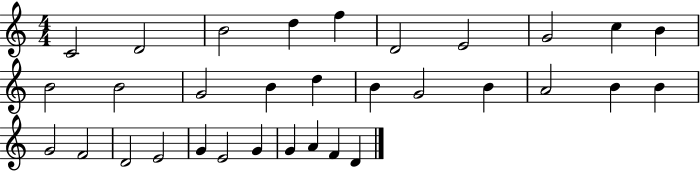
C4/h D4/h B4/h D5/q F5/q D4/h E4/h G4/h C5/q B4/q B4/h B4/h G4/h B4/q D5/q B4/q G4/h B4/q A4/h B4/q B4/q G4/h F4/h D4/h E4/h G4/q E4/h G4/q G4/q A4/q F4/q D4/q